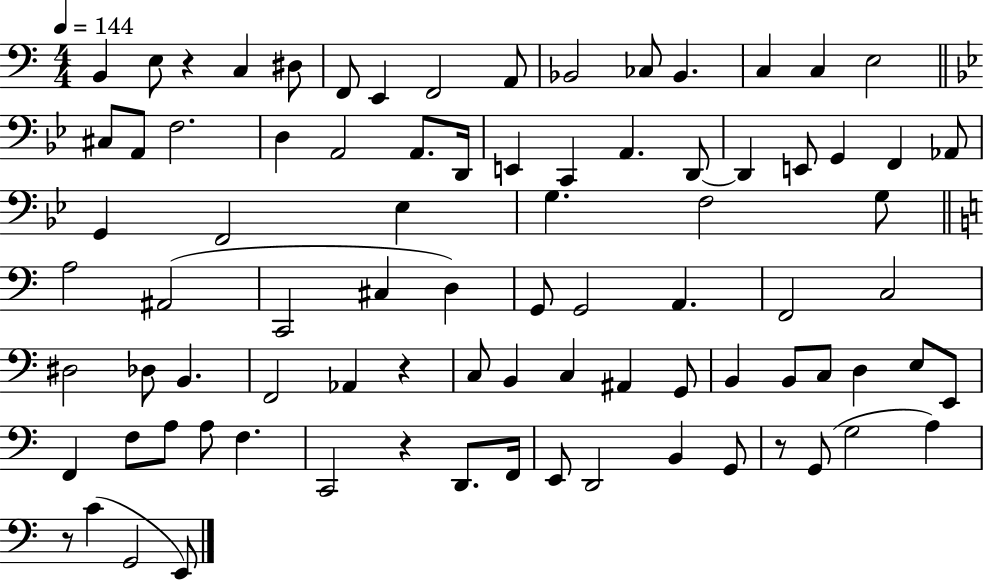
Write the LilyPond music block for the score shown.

{
  \clef bass
  \numericTimeSignature
  \time 4/4
  \key c \major
  \tempo 4 = 144
  b,4 e8 r4 c4 dis8 | f,8 e,4 f,2 a,8 | bes,2 ces8 bes,4. | c4 c4 e2 | \break \bar "||" \break \key bes \major cis8 a,8 f2. | d4 a,2 a,8. d,16 | e,4 c,4 a,4. d,8~ | d,4 e,8 g,4 f,4 aes,8 | \break g,4 f,2 ees4 | g4. f2 g8 | \bar "||" \break \key a \minor a2 ais,2( | c,2 cis4 d4) | g,8 g,2 a,4. | f,2 c2 | \break dis2 des8 b,4. | f,2 aes,4 r4 | c8 b,4 c4 ais,4 g,8 | b,4 b,8 c8 d4 e8 e,8 | \break f,4 f8 a8 a8 f4. | c,2 r4 d,8. f,16 | e,8 d,2 b,4 g,8 | r8 g,8( g2 a4) | \break r8 c'4( g,2 e,8) | \bar "|."
}